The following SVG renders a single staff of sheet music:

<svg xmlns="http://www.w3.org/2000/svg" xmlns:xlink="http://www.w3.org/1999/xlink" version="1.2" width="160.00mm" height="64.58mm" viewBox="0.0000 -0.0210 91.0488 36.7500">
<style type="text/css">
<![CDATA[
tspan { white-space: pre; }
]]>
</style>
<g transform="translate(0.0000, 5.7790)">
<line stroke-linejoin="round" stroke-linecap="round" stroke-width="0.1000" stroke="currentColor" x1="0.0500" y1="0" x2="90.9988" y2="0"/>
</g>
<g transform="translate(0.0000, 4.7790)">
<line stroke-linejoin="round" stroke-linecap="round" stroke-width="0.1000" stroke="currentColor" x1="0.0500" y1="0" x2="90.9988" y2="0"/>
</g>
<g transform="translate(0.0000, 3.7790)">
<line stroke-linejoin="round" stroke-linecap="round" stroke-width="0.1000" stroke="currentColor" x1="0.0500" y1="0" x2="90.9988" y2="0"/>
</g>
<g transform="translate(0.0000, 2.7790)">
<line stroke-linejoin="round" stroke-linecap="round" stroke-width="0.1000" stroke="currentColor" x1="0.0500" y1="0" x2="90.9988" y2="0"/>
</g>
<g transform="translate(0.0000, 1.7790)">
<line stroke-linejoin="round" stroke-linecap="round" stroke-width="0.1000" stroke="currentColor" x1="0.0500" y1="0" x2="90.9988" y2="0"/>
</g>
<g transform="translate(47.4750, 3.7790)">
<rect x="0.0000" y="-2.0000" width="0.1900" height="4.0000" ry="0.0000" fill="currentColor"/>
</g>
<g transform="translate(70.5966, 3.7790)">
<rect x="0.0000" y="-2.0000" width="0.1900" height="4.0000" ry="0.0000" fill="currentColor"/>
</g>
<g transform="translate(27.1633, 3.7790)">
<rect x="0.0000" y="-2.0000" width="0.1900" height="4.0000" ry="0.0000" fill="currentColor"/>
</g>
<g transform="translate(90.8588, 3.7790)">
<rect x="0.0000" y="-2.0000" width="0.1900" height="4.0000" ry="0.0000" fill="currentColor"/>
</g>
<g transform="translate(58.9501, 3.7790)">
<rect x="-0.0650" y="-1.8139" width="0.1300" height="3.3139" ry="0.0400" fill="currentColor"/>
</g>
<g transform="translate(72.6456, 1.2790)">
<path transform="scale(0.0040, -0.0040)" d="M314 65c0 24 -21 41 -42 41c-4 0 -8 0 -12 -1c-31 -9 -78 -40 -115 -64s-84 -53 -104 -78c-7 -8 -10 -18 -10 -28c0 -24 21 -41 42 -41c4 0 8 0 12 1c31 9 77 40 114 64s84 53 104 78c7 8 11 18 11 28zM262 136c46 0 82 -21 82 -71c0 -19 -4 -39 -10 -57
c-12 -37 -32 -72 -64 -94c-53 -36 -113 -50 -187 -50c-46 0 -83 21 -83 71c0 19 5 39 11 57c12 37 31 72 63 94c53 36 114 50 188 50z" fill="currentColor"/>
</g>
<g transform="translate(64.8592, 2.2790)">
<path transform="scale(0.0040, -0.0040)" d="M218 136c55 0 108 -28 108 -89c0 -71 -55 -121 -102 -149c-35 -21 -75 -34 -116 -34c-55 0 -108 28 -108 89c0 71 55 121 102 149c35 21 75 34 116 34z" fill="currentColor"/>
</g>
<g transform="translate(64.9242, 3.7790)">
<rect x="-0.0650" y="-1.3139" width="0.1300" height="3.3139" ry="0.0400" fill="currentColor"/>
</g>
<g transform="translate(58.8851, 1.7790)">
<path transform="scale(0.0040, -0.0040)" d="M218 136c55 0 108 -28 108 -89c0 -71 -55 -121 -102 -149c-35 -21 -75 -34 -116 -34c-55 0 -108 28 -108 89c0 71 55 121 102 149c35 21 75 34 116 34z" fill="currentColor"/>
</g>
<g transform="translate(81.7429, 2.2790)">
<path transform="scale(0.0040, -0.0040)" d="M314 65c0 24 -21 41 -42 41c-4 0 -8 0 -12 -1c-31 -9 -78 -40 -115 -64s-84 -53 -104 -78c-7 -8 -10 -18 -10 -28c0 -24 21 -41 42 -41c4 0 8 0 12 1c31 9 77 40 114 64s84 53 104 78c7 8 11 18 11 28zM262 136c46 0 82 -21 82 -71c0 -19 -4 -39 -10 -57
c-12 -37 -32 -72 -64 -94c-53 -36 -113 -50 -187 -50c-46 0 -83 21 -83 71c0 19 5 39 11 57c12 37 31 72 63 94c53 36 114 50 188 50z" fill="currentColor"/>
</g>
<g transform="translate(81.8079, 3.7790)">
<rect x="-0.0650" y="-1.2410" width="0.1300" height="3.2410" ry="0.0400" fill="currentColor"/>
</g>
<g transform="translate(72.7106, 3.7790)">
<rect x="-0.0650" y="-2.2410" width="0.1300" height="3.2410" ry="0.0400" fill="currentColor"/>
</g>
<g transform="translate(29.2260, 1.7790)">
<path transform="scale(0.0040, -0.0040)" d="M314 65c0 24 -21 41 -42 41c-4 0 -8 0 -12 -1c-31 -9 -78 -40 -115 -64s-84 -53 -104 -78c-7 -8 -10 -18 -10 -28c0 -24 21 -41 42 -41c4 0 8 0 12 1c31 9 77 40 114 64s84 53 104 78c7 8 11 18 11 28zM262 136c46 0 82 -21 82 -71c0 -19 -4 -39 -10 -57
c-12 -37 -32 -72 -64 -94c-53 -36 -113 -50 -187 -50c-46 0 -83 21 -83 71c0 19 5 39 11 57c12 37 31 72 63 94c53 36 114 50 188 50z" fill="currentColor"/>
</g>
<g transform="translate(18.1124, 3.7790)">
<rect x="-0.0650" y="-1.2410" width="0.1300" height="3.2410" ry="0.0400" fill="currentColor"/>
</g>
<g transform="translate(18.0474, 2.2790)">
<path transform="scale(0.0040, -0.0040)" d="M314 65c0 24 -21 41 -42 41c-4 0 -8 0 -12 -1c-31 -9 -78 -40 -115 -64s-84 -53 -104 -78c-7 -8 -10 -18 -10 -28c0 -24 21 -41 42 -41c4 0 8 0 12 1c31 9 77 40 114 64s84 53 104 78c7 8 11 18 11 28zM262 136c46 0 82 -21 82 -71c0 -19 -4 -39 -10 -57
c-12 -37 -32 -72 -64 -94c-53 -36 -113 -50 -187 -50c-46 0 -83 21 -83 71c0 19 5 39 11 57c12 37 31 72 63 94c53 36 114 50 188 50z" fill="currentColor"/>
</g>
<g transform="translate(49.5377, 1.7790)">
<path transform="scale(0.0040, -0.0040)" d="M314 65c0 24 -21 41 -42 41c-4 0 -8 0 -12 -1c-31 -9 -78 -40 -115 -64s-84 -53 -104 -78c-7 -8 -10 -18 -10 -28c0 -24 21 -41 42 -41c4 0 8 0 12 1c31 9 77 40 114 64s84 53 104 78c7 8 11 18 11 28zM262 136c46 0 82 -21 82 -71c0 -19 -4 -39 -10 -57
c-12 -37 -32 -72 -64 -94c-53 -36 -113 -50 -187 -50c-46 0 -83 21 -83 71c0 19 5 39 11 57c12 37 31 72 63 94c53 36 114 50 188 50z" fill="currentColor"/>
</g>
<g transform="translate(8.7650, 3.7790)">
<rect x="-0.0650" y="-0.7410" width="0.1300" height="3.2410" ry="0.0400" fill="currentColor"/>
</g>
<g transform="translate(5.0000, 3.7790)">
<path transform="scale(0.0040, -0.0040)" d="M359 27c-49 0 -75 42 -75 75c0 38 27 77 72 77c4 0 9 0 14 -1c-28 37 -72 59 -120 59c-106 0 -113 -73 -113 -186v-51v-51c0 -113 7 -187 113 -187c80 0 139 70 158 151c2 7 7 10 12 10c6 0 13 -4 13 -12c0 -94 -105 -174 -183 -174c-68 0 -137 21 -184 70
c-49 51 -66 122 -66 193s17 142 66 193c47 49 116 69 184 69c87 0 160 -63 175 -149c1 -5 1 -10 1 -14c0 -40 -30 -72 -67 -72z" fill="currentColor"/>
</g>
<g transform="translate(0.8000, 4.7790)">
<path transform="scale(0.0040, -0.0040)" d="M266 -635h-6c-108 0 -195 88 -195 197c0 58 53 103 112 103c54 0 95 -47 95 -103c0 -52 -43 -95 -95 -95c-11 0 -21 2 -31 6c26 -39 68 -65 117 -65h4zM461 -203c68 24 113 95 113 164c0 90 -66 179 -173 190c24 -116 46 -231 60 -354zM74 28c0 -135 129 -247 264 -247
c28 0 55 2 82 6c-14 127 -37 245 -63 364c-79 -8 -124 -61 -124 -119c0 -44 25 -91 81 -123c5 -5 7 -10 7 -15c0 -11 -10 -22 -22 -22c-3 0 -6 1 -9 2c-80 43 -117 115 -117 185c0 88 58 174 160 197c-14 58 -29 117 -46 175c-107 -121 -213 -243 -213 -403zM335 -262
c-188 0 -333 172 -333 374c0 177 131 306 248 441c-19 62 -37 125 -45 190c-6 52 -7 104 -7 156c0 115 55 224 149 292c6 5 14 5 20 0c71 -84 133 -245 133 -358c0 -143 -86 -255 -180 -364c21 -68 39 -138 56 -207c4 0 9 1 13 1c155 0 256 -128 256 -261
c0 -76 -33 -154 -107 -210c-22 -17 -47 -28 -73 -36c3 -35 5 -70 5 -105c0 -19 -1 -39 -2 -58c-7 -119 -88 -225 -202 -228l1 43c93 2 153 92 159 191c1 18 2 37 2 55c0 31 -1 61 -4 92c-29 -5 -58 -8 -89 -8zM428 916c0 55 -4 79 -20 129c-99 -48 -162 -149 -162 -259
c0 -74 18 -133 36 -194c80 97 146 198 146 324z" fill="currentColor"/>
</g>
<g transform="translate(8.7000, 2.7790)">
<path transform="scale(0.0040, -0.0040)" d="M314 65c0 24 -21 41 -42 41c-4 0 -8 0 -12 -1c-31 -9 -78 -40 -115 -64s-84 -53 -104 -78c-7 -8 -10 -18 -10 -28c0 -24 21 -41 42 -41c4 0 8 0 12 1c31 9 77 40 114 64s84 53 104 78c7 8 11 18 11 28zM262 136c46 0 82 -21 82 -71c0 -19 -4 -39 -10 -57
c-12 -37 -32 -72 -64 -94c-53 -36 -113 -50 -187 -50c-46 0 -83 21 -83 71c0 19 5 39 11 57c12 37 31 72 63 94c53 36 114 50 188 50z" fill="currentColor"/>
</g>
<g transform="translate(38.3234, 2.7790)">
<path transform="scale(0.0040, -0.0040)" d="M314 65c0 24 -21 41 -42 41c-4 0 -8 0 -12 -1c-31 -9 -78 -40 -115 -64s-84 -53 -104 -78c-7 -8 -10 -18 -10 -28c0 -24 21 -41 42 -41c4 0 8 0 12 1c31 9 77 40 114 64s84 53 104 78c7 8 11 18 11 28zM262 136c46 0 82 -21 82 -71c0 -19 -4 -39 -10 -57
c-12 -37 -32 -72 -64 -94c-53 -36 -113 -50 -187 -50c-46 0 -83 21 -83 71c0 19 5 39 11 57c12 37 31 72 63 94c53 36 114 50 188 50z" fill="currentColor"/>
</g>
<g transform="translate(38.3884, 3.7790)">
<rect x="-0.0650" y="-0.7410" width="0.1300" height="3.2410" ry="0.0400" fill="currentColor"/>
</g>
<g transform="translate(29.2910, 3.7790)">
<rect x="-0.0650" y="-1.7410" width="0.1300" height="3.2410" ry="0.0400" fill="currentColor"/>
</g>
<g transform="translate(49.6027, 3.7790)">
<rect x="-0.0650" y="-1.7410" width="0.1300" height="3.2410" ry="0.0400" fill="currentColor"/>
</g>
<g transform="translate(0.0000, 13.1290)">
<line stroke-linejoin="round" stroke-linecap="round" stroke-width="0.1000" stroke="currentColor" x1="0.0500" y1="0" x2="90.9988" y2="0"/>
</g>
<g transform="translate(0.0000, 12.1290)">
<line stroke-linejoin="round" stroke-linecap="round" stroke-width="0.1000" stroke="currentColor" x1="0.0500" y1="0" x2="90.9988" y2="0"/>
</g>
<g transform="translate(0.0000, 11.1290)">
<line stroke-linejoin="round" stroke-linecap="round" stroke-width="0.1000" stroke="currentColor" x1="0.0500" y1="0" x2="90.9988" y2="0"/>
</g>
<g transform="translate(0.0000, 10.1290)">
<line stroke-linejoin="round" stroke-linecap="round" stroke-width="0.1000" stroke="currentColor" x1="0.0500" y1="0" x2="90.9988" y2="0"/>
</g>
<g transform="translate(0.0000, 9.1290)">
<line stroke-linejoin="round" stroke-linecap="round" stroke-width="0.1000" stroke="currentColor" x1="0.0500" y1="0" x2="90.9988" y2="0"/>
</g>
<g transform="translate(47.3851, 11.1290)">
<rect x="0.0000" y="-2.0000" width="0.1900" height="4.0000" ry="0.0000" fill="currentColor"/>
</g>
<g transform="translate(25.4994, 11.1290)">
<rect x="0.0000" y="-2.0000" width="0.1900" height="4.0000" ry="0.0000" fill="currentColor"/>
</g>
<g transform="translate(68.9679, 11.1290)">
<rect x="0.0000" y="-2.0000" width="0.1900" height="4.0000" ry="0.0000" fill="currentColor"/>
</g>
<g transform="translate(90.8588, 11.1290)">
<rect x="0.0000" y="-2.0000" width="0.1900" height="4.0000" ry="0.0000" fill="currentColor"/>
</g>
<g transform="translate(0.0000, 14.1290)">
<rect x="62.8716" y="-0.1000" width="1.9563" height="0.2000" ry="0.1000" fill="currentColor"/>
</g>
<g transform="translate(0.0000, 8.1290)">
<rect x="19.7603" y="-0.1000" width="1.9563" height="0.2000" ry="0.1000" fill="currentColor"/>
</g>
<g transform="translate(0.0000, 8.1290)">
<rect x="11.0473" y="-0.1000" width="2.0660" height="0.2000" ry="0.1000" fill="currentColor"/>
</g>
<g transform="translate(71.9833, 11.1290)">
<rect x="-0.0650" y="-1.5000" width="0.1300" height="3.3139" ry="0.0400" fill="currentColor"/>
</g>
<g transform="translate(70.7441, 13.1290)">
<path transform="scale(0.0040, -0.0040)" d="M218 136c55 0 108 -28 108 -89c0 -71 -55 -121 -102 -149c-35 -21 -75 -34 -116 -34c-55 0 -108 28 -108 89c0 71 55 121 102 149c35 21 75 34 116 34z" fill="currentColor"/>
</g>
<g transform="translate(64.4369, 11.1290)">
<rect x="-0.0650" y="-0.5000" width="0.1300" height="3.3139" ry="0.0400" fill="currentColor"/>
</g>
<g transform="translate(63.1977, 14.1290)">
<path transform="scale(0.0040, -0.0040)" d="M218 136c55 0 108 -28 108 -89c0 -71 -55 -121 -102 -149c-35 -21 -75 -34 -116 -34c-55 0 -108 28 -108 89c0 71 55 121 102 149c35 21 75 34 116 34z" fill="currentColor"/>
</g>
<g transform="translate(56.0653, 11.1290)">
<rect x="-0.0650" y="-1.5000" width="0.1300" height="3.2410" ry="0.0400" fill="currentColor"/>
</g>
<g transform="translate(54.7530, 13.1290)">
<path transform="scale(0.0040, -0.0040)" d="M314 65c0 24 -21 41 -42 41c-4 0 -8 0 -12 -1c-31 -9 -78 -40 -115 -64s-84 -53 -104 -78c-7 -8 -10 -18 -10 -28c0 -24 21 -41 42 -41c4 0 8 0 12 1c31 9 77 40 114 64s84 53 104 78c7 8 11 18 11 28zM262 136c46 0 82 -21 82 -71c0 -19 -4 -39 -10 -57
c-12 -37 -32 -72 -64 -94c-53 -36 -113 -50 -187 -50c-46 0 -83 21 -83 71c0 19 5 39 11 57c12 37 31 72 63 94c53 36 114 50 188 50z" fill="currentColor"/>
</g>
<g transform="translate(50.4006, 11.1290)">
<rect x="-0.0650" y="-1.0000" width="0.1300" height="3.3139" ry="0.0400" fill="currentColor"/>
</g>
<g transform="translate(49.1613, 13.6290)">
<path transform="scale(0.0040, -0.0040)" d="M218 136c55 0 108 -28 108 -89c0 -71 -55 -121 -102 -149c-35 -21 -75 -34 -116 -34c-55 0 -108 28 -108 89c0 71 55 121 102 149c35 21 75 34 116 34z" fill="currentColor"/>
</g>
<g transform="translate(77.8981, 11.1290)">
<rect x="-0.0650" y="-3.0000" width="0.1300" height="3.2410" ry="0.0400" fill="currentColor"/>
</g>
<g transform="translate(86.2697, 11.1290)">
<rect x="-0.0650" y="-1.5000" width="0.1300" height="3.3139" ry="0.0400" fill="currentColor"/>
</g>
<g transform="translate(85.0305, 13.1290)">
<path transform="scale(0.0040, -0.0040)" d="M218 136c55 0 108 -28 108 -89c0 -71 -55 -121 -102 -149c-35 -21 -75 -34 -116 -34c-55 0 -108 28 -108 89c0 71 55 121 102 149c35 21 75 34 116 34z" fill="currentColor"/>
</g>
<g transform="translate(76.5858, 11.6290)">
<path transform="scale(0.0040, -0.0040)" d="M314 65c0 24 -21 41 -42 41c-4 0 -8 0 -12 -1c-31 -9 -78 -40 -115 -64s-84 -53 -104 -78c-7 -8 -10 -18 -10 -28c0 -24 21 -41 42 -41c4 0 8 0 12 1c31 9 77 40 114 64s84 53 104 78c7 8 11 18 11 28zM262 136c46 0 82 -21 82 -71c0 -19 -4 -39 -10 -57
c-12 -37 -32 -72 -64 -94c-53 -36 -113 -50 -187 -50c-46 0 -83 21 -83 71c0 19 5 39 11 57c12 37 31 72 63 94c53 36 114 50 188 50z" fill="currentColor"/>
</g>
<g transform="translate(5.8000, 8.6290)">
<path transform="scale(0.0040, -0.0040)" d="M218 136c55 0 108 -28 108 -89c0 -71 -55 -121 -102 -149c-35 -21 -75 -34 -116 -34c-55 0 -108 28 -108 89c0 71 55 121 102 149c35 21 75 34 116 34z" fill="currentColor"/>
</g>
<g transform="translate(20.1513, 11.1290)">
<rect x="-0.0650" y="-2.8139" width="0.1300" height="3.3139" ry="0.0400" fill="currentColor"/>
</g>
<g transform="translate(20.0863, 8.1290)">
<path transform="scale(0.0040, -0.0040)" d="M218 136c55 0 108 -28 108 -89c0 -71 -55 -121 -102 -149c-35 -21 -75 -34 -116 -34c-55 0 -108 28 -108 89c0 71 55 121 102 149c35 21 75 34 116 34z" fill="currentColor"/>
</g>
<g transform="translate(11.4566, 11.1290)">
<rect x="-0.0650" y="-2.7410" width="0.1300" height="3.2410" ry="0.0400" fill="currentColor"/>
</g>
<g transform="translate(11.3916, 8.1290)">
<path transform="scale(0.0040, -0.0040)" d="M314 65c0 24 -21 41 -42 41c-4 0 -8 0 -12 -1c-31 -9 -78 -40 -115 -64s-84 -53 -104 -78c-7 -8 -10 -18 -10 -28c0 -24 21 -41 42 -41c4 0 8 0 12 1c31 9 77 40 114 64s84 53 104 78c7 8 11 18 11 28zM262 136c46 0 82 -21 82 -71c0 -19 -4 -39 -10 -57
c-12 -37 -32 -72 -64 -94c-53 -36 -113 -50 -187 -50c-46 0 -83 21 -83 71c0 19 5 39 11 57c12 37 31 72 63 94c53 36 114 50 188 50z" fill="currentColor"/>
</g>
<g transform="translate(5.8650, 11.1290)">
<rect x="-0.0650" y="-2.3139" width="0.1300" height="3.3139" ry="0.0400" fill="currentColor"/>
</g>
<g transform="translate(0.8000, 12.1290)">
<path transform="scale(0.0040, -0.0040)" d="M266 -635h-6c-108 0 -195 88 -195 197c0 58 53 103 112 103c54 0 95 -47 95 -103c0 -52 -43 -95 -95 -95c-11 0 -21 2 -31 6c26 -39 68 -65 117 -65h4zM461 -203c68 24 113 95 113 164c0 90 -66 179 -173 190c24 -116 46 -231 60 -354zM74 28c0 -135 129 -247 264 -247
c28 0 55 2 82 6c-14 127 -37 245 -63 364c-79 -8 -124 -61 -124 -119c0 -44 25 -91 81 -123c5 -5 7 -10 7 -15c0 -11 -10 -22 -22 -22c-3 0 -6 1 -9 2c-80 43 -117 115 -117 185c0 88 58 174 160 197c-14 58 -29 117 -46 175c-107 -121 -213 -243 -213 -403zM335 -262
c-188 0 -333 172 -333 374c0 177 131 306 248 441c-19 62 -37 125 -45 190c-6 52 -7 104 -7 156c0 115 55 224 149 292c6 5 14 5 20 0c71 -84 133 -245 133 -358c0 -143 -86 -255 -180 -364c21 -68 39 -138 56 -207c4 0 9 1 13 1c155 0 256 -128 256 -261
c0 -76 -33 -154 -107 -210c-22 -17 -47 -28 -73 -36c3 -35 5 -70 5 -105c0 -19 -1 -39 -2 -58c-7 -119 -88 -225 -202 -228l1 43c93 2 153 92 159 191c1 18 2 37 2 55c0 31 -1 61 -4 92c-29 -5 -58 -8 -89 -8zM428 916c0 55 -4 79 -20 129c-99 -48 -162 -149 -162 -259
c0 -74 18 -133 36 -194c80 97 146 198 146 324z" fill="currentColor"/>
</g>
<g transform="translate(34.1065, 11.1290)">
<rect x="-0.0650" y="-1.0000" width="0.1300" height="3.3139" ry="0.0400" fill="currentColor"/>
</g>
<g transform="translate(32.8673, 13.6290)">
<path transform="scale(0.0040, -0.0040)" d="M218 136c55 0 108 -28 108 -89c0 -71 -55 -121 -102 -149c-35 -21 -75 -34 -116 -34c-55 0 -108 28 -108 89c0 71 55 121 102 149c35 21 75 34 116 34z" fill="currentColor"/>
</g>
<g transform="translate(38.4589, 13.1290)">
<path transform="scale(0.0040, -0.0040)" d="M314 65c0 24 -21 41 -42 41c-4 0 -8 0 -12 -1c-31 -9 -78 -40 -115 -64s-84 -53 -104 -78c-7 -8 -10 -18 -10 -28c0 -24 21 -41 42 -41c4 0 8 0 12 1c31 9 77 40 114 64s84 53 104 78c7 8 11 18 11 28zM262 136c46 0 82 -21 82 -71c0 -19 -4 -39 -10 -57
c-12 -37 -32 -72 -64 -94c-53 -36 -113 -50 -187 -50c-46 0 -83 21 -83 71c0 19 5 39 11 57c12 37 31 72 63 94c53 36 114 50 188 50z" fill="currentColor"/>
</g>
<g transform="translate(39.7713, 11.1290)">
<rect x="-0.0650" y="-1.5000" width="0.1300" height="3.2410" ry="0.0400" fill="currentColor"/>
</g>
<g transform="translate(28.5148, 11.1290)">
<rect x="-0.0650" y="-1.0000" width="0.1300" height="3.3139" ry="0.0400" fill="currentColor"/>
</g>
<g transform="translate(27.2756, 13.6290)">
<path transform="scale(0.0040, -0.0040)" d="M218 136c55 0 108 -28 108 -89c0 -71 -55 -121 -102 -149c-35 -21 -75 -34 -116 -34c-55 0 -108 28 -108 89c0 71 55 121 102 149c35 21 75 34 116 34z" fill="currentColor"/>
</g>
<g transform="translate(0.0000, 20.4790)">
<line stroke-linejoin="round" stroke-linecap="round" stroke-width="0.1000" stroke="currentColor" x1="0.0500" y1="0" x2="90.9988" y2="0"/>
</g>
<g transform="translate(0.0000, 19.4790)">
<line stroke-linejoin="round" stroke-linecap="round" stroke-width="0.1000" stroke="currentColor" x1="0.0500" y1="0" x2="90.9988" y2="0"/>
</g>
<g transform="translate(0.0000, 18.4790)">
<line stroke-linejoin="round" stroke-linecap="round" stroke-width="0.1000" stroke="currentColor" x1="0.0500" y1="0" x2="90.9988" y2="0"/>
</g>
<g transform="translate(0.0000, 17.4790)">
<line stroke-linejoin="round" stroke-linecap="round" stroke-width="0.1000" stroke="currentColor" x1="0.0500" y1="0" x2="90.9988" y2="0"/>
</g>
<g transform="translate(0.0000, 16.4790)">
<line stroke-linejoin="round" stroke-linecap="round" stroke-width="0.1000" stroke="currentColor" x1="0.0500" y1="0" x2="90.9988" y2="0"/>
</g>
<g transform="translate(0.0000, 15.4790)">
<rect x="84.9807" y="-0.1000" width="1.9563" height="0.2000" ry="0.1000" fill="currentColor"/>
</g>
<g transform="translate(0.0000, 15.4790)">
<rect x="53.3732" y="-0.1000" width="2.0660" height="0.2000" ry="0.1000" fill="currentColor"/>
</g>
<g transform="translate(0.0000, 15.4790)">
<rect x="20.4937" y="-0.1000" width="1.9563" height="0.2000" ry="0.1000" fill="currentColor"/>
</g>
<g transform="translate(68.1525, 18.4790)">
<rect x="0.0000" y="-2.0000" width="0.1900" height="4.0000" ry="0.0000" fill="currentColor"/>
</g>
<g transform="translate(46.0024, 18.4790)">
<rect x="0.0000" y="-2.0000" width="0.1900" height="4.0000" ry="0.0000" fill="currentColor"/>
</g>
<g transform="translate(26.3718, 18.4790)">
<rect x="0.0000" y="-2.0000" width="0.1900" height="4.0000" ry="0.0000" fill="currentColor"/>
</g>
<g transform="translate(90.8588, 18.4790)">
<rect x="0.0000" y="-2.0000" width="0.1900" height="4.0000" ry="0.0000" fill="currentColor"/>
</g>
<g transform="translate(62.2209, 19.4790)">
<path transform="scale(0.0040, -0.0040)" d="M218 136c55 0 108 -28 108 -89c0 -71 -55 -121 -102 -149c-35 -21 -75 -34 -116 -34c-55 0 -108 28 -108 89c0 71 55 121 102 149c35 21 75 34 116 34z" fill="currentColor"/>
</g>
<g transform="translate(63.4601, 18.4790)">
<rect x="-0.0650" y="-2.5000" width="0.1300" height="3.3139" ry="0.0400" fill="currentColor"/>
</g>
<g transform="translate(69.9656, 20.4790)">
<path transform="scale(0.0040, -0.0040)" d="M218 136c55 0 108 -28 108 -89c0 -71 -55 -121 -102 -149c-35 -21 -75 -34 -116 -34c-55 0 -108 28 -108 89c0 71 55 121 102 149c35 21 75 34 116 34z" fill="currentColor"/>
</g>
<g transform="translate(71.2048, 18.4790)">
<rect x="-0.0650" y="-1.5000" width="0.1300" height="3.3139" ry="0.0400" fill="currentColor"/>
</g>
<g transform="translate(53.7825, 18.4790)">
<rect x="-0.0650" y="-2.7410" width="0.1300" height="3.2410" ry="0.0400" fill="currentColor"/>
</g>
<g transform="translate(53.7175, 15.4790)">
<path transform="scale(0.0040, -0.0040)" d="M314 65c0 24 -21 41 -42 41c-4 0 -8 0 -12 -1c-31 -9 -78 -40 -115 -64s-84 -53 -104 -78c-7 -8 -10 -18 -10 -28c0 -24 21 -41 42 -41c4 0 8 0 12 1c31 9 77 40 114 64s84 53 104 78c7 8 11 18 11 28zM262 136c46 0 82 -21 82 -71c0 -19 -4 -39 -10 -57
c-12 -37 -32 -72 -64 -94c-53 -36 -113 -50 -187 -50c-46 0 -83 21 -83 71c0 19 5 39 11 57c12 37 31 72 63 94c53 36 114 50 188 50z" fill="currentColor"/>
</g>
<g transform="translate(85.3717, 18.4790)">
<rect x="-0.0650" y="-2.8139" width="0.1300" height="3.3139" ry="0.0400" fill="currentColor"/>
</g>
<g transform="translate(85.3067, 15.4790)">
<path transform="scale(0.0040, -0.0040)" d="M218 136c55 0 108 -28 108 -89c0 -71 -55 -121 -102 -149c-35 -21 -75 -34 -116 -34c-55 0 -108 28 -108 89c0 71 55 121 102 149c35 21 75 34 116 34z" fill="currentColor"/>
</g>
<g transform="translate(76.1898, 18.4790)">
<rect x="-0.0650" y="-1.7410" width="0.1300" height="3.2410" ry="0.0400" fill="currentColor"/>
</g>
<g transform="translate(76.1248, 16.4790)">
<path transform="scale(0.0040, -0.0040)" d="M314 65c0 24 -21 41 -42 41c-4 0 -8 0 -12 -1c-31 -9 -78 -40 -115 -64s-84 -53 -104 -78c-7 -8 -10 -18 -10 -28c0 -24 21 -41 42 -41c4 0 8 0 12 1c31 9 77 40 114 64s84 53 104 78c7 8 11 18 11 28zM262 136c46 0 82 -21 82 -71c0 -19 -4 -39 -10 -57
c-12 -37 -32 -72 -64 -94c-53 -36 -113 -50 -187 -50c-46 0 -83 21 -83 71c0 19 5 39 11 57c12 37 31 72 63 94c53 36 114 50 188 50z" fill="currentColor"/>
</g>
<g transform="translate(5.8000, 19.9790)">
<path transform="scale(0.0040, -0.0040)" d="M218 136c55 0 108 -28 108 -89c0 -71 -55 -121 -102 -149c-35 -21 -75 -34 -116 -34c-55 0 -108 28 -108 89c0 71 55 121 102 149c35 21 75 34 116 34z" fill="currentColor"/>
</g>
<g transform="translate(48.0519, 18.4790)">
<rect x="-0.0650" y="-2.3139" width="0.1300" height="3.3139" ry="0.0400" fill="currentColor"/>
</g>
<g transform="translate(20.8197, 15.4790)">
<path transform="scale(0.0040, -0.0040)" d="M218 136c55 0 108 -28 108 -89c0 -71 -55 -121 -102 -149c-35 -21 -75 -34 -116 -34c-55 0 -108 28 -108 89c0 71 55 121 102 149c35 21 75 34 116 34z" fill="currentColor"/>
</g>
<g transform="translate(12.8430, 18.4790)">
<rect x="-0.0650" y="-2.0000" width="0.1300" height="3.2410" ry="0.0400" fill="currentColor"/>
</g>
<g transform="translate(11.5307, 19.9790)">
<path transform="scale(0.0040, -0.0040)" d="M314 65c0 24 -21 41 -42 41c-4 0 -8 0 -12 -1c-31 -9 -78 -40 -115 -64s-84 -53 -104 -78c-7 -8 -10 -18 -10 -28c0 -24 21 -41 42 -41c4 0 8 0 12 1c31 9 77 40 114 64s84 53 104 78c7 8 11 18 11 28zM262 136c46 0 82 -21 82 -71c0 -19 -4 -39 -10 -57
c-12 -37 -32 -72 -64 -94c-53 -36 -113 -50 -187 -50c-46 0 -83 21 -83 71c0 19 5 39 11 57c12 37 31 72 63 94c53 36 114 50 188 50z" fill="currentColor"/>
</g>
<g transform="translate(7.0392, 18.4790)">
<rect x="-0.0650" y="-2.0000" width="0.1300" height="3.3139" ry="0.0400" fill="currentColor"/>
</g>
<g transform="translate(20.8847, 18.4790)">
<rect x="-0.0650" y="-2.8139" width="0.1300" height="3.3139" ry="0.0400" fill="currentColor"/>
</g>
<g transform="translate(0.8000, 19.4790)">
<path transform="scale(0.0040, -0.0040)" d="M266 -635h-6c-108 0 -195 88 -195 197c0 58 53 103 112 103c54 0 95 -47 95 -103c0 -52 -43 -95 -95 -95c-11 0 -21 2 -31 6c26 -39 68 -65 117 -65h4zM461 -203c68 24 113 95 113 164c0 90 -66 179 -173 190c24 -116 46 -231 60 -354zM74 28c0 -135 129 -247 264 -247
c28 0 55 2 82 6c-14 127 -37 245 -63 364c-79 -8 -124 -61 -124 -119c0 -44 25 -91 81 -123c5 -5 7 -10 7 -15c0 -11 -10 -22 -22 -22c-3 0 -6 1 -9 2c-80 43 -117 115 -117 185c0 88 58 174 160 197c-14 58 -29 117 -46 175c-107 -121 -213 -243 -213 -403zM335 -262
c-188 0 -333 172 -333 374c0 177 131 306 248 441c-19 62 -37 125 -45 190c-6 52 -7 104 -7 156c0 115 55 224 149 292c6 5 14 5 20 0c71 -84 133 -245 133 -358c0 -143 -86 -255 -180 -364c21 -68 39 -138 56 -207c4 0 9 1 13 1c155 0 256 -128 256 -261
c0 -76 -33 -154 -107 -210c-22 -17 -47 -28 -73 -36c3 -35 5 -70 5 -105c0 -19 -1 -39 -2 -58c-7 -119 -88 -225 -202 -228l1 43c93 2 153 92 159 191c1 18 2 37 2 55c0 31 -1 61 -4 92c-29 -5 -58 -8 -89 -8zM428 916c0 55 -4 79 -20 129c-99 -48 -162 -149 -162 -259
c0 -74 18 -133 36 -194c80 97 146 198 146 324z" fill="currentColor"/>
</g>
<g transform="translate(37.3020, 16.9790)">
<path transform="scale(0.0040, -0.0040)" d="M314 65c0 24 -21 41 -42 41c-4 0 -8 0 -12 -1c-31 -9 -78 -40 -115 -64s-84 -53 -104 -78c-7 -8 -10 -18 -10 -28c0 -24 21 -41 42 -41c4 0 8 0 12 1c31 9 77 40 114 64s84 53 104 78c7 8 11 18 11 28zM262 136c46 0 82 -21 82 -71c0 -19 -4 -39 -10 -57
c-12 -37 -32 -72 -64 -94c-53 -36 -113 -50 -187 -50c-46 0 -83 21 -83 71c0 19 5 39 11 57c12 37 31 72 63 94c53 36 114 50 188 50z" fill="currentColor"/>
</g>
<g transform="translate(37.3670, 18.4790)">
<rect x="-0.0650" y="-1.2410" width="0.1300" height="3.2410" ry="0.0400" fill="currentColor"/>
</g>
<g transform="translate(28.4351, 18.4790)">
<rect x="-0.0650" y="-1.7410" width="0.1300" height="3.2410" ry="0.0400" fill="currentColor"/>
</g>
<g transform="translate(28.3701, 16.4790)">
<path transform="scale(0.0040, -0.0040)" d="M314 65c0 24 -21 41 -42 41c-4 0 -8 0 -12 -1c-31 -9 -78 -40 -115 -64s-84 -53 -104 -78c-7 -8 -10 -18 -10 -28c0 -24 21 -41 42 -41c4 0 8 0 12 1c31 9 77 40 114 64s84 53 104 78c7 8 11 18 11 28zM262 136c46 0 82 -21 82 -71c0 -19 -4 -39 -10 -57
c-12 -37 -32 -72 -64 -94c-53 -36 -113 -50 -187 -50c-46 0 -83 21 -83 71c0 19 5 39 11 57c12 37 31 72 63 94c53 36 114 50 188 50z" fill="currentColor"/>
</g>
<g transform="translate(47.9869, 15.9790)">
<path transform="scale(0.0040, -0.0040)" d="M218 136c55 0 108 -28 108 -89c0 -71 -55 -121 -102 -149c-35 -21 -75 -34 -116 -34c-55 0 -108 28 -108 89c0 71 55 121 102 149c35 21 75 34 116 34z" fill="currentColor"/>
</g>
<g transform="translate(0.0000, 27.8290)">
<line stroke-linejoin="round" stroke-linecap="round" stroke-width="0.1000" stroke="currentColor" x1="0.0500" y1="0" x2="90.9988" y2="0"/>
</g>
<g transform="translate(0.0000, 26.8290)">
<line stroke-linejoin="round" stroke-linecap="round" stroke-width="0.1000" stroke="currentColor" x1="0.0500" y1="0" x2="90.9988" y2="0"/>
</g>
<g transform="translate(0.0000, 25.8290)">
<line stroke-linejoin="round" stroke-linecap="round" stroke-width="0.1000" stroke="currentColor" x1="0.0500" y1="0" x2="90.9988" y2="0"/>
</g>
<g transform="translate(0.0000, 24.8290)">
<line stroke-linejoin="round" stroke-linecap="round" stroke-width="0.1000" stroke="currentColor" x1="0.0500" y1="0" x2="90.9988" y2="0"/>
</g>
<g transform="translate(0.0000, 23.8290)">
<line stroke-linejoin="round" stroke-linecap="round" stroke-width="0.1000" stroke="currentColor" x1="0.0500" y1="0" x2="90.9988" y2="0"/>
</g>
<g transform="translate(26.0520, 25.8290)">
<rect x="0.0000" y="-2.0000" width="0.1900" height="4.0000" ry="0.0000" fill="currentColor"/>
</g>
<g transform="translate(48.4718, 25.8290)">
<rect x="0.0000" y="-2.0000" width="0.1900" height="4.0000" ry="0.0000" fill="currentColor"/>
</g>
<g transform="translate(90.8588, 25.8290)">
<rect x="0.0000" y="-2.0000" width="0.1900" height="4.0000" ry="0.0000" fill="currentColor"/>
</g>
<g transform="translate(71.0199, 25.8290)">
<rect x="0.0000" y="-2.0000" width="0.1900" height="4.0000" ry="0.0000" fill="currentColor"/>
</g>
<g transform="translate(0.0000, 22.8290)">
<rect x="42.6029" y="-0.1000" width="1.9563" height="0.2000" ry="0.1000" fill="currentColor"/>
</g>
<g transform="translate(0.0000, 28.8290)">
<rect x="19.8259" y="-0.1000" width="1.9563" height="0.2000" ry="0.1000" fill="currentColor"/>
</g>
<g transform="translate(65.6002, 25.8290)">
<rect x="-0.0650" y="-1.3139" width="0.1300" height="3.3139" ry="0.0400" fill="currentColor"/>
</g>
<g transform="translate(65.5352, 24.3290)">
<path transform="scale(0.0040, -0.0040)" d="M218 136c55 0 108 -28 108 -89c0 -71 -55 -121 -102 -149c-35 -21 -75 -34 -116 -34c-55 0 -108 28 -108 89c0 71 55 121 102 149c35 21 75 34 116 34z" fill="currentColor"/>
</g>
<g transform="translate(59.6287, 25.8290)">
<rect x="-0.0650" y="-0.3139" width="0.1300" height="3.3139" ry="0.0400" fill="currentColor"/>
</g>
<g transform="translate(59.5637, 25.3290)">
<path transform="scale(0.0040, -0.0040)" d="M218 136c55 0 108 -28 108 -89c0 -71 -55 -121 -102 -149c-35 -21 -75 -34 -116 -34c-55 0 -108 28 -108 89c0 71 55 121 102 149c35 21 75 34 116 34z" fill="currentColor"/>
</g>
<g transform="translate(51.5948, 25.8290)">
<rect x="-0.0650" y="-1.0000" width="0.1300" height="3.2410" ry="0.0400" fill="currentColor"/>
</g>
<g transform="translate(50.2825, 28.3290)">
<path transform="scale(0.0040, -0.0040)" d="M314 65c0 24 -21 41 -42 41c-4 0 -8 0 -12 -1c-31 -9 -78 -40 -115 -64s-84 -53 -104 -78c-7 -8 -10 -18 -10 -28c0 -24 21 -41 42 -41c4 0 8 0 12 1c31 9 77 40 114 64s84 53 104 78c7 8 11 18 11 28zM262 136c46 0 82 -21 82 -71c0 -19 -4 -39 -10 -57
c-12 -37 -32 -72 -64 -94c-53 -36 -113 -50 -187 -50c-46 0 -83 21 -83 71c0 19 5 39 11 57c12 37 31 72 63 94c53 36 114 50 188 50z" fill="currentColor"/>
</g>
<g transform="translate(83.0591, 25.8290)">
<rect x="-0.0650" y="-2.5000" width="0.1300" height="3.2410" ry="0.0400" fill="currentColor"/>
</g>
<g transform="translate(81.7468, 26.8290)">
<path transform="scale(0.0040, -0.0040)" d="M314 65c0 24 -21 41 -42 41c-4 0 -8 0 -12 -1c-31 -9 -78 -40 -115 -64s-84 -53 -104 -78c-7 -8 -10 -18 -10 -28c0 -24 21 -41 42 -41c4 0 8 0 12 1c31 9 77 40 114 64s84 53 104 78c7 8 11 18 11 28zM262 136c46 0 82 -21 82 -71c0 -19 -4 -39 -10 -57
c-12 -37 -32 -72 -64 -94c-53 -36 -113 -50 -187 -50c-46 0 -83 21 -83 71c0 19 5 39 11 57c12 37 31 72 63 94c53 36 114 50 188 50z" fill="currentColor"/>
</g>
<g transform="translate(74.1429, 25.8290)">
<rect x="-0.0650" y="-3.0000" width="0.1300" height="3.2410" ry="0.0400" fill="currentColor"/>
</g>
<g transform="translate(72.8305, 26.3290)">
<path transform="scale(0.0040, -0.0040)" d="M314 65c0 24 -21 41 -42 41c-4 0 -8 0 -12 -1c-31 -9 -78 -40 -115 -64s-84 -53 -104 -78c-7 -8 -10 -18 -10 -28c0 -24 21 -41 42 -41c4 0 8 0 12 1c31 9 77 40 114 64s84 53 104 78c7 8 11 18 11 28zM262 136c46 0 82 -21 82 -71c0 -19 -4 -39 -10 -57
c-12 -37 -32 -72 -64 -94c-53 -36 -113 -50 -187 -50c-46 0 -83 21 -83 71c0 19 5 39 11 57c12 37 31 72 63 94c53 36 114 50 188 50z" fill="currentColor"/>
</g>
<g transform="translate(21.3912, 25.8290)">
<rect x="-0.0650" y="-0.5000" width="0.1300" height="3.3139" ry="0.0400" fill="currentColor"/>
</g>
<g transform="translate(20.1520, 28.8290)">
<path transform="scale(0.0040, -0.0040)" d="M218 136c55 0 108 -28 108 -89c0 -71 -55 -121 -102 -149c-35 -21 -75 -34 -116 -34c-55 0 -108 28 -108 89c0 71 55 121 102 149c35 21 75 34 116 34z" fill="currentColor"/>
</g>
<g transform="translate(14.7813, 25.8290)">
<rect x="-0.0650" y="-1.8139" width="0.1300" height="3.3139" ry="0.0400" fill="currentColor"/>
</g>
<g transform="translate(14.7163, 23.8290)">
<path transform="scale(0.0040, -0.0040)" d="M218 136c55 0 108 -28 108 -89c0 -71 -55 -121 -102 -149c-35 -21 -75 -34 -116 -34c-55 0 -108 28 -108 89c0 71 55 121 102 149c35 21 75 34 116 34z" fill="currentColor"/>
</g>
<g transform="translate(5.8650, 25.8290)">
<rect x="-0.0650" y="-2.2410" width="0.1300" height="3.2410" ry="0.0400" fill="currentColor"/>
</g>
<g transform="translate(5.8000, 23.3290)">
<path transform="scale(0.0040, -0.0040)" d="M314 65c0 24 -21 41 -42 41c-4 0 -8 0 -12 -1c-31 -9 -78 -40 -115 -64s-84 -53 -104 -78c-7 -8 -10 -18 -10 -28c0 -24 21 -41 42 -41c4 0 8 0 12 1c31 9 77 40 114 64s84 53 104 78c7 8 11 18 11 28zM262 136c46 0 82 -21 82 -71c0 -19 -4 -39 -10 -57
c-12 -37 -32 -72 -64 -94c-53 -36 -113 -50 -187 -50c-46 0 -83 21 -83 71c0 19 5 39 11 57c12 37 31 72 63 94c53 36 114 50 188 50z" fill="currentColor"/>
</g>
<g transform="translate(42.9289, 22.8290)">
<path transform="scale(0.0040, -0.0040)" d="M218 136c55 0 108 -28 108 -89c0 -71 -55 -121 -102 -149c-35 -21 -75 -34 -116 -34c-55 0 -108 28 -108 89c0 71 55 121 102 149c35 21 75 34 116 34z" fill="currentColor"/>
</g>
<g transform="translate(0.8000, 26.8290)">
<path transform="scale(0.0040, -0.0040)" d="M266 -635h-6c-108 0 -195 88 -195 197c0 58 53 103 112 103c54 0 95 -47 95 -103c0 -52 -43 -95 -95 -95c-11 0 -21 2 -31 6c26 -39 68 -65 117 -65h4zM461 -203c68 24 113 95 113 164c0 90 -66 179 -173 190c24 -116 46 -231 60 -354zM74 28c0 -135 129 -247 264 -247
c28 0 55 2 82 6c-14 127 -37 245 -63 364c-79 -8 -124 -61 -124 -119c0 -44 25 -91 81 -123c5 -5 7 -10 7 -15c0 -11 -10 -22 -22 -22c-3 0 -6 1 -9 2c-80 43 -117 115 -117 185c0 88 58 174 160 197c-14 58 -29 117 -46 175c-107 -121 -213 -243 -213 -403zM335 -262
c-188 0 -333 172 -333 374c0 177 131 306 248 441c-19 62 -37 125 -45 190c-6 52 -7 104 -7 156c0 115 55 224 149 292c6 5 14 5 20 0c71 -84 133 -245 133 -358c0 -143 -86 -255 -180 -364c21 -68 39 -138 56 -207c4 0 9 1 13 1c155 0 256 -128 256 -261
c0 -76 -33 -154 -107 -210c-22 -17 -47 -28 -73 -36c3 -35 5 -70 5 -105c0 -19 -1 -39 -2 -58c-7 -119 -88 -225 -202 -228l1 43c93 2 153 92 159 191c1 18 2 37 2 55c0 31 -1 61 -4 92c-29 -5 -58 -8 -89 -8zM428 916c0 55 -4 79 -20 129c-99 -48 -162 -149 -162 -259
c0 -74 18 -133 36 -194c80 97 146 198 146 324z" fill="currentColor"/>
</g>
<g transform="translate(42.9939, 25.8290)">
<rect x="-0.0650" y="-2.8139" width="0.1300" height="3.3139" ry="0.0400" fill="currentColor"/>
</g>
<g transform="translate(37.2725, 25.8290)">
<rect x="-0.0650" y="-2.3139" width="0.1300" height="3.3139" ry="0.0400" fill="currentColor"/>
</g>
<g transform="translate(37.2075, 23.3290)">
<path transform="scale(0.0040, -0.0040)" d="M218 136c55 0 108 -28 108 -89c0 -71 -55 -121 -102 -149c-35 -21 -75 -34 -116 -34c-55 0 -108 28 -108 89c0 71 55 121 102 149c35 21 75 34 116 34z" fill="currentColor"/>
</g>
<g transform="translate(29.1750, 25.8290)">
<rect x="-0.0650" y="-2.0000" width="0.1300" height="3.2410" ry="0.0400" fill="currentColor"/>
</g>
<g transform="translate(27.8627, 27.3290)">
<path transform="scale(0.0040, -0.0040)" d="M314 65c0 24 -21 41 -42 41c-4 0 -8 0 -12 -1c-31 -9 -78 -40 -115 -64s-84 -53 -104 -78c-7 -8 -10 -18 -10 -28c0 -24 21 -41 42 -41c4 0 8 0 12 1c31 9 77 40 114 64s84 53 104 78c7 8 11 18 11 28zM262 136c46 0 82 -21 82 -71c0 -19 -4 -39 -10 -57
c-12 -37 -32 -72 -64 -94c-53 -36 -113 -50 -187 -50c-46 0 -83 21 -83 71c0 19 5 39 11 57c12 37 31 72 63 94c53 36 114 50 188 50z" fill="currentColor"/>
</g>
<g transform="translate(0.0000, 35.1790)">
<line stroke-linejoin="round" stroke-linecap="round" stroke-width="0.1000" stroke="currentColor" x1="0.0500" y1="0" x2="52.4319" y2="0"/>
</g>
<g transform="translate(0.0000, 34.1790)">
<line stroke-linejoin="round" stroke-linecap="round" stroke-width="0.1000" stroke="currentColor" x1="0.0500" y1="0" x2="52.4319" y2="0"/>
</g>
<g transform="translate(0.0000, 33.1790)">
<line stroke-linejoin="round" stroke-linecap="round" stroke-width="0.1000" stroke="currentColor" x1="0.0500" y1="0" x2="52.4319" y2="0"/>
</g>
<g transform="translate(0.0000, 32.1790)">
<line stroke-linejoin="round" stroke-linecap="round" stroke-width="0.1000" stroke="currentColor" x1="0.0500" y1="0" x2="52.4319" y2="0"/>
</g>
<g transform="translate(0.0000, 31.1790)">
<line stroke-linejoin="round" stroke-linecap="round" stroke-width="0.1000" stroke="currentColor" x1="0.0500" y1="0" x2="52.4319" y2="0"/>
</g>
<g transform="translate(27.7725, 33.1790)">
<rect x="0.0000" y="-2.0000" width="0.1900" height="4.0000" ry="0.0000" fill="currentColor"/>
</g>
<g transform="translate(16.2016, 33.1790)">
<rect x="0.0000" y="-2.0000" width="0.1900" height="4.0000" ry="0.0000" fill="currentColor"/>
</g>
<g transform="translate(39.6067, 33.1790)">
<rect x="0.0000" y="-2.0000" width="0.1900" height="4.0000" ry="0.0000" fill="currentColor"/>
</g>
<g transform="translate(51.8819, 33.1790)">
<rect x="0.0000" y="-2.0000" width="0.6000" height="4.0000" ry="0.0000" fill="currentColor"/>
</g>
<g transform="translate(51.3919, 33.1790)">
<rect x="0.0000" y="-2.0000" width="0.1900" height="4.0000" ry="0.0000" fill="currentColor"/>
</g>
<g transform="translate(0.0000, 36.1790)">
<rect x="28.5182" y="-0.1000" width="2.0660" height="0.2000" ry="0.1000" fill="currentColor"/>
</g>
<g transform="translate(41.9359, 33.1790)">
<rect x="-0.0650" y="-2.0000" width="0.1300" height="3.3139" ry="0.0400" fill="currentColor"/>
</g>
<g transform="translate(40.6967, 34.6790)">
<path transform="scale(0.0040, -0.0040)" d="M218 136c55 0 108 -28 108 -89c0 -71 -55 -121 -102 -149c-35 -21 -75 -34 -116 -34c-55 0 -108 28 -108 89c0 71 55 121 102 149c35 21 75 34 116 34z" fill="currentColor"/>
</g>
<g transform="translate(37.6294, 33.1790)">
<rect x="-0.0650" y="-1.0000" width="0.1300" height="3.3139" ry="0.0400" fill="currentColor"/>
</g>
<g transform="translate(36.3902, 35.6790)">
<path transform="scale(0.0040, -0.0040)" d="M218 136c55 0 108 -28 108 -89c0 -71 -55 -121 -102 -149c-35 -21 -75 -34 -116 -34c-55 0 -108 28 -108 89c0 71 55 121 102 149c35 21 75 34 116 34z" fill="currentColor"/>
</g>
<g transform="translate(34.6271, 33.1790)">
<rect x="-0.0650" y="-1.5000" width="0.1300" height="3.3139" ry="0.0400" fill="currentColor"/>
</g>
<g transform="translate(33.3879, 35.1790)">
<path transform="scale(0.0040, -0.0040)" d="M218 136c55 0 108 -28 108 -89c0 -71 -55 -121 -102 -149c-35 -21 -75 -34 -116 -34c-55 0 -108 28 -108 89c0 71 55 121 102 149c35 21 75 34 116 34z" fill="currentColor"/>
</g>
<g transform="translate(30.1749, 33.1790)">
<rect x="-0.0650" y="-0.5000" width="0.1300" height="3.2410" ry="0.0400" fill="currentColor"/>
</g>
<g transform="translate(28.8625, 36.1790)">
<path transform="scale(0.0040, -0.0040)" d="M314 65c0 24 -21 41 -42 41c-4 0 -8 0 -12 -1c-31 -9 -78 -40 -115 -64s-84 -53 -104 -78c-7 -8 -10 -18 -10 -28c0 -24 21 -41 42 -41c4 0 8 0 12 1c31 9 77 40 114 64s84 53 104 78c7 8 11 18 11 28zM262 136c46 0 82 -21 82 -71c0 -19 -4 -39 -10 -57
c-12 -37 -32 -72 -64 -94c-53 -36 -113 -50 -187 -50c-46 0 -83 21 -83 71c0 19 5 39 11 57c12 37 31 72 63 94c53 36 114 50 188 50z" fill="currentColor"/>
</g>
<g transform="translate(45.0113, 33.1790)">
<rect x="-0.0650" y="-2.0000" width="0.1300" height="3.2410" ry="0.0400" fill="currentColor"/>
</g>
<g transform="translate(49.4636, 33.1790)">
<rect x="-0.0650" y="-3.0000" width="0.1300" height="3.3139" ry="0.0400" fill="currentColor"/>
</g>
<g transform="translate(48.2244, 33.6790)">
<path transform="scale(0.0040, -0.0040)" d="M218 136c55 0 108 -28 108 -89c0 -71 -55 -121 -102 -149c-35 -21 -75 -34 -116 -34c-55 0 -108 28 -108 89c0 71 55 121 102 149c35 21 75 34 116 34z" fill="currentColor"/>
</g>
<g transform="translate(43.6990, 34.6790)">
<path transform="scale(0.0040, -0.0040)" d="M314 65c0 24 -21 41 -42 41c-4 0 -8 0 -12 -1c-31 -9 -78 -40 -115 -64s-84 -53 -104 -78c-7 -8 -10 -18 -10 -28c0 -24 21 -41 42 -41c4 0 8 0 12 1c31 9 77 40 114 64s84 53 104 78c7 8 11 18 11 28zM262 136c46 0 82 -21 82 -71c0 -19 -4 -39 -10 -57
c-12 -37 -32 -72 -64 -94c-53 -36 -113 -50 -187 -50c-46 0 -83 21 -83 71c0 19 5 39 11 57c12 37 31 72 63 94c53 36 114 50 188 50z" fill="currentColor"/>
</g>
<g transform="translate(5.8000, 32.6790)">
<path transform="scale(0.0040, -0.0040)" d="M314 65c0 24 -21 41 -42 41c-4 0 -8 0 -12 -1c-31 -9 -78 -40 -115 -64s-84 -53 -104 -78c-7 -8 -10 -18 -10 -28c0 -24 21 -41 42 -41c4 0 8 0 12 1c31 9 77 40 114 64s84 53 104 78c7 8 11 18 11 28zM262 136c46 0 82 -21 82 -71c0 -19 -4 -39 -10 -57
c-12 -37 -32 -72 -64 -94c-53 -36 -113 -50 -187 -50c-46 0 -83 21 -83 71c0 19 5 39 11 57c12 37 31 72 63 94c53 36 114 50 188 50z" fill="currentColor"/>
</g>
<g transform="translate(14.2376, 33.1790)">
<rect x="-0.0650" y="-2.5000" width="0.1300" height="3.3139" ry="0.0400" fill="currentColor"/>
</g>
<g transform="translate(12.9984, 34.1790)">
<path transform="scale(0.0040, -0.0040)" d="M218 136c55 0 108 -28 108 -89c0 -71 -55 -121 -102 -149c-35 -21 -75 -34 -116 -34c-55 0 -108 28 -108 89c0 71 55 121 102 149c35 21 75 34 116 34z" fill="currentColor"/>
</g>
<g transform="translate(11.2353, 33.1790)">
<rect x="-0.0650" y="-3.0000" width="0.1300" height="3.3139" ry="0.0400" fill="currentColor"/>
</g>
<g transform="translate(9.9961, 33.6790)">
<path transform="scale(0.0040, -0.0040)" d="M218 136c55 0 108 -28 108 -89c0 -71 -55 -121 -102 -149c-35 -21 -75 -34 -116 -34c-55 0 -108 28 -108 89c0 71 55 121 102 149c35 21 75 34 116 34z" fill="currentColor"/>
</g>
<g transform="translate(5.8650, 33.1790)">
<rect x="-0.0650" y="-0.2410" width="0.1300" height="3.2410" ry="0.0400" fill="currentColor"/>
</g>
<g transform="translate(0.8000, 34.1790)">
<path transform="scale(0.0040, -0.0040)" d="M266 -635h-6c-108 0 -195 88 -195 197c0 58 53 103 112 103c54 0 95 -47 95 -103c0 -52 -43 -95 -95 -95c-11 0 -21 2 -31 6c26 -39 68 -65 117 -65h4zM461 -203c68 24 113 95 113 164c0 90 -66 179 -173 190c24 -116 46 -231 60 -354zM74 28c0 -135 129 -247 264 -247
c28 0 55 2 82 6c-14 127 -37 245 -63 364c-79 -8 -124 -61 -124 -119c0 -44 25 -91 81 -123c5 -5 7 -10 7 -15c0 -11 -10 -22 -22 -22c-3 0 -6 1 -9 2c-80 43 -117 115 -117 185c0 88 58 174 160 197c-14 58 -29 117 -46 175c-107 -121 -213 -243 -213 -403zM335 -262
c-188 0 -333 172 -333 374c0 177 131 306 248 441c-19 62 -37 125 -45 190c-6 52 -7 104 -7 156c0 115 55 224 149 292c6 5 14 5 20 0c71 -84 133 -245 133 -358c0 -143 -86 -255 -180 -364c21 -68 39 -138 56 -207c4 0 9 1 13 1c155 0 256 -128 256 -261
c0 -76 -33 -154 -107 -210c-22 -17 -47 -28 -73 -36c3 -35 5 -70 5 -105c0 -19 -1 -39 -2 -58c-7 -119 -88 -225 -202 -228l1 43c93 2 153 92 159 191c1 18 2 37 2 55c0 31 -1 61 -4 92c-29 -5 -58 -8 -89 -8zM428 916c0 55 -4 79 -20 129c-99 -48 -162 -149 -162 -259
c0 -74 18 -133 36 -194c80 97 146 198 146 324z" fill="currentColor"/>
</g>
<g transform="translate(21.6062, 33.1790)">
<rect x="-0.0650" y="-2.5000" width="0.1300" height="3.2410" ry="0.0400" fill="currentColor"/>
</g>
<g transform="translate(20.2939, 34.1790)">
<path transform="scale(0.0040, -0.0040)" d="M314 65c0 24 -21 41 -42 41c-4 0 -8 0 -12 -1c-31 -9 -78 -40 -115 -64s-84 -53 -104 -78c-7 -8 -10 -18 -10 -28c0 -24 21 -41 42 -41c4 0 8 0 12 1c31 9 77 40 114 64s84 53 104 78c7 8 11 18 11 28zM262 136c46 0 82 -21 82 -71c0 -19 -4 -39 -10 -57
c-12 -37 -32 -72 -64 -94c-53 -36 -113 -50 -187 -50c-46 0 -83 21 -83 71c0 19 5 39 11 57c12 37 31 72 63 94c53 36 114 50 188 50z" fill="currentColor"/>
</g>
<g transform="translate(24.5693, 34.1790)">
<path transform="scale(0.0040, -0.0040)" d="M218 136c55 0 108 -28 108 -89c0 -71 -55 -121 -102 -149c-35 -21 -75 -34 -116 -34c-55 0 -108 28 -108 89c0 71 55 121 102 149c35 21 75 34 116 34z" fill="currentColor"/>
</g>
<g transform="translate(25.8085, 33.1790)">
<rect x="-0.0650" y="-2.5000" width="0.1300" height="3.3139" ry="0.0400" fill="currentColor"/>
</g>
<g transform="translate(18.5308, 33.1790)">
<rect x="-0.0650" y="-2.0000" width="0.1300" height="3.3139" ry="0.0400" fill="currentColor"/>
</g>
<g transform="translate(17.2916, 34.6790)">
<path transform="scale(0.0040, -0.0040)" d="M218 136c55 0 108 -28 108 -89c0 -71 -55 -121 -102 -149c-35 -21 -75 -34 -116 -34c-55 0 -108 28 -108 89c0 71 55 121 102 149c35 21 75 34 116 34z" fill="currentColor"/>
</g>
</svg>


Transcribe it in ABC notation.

X:1
T:
M:C
L:1/8
K:C
d4 e4 | f4 d4 | f4 f2 e2 | g4 e4 |
g2 a4 a2 | D2 D2 E4 | D2 E4 C2 | E2 A4 E2 |
F2 F4 a2 | f4 e4 | g2 a4 G2 | E2 f4 a2 |
g4 f2 C2 | F4 g2 a2 | D4 c2 e2 | A4 G4 |
c4 A2 G2 | F2 G4 G2 | C4 E2 D2 | F2 F4 A2 |]